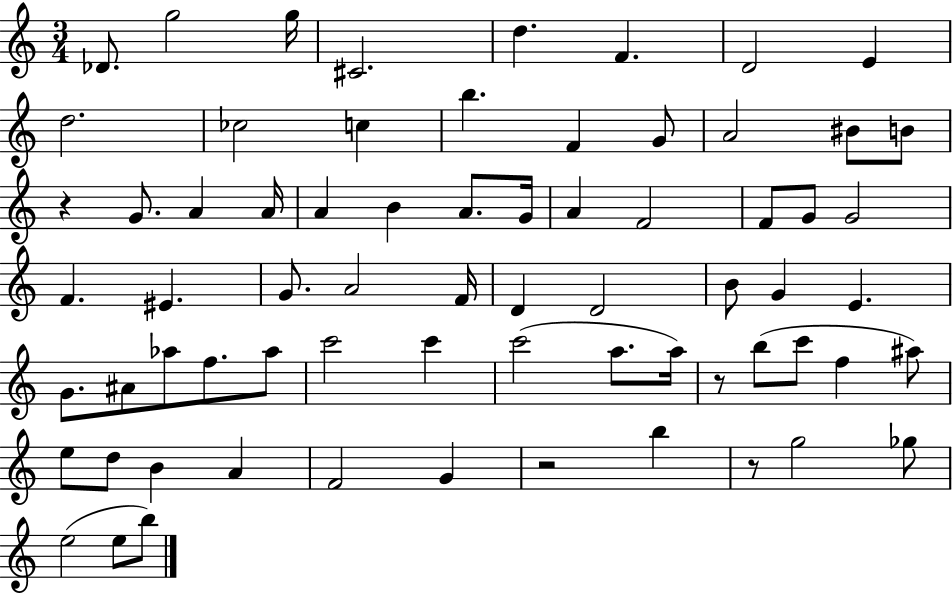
{
  \clef treble
  \numericTimeSignature
  \time 3/4
  \key c \major
  des'8. g''2 g''16 | cis'2. | d''4. f'4. | d'2 e'4 | \break d''2. | ces''2 c''4 | b''4. f'4 g'8 | a'2 bis'8 b'8 | \break r4 g'8. a'4 a'16 | a'4 b'4 a'8. g'16 | a'4 f'2 | f'8 g'8 g'2 | \break f'4. eis'4. | g'8. a'2 f'16 | d'4 d'2 | b'8 g'4 e'4. | \break g'8. ais'8 aes''8 f''8. aes''8 | c'''2 c'''4 | c'''2( a''8. a''16) | r8 b''8( c'''8 f''4 ais''8) | \break e''8 d''8 b'4 a'4 | f'2 g'4 | r2 b''4 | r8 g''2 ges''8 | \break e''2( e''8 b''8) | \bar "|."
}